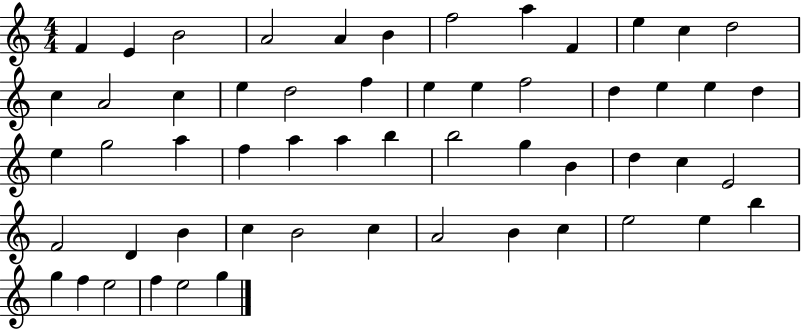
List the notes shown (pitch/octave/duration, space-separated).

F4/q E4/q B4/h A4/h A4/q B4/q F5/h A5/q F4/q E5/q C5/q D5/h C5/q A4/h C5/q E5/q D5/h F5/q E5/q E5/q F5/h D5/q E5/q E5/q D5/q E5/q G5/h A5/q F5/q A5/q A5/q B5/q B5/h G5/q B4/q D5/q C5/q E4/h F4/h D4/q B4/q C5/q B4/h C5/q A4/h B4/q C5/q E5/h E5/q B5/q G5/q F5/q E5/h F5/q E5/h G5/q